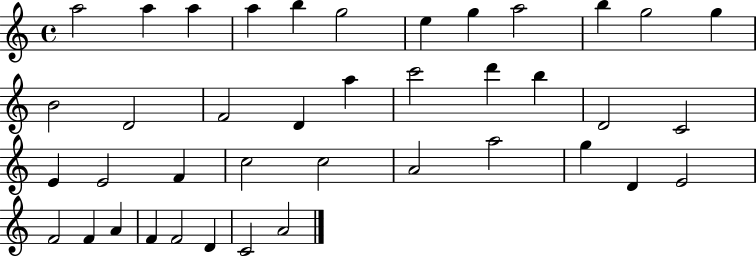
{
  \clef treble
  \time 4/4
  \defaultTimeSignature
  \key c \major
  a''2 a''4 a''4 | a''4 b''4 g''2 | e''4 g''4 a''2 | b''4 g''2 g''4 | \break b'2 d'2 | f'2 d'4 a''4 | c'''2 d'''4 b''4 | d'2 c'2 | \break e'4 e'2 f'4 | c''2 c''2 | a'2 a''2 | g''4 d'4 e'2 | \break f'2 f'4 a'4 | f'4 f'2 d'4 | c'2 a'2 | \bar "|."
}